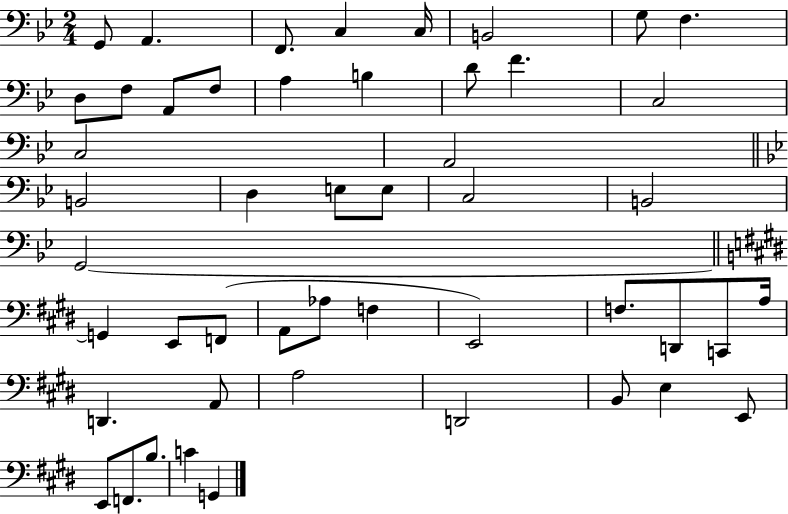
{
  \clef bass
  \numericTimeSignature
  \time 2/4
  \key bes \major
  g,8 a,4. | f,8. c4 c16 | b,2 | g8 f4. | \break d8 f8 a,8 f8 | a4 b4 | d'8 f'4. | c2 | \break c2 | a,2 | \bar "||" \break \key bes \major b,2 | d4 e8 e8 | c2 | b,2 | \break g,2~ | \bar "||" \break \key e \major g,4 e,8 f,8( | a,8 aes8 f4 | e,2) | f8. d,8 c,8 a16 | \break d,4. a,8 | a2 | d,2 | b,8 e4 e,8 | \break e,8 f,8. b8. | c'4 g,4 | \bar "|."
}